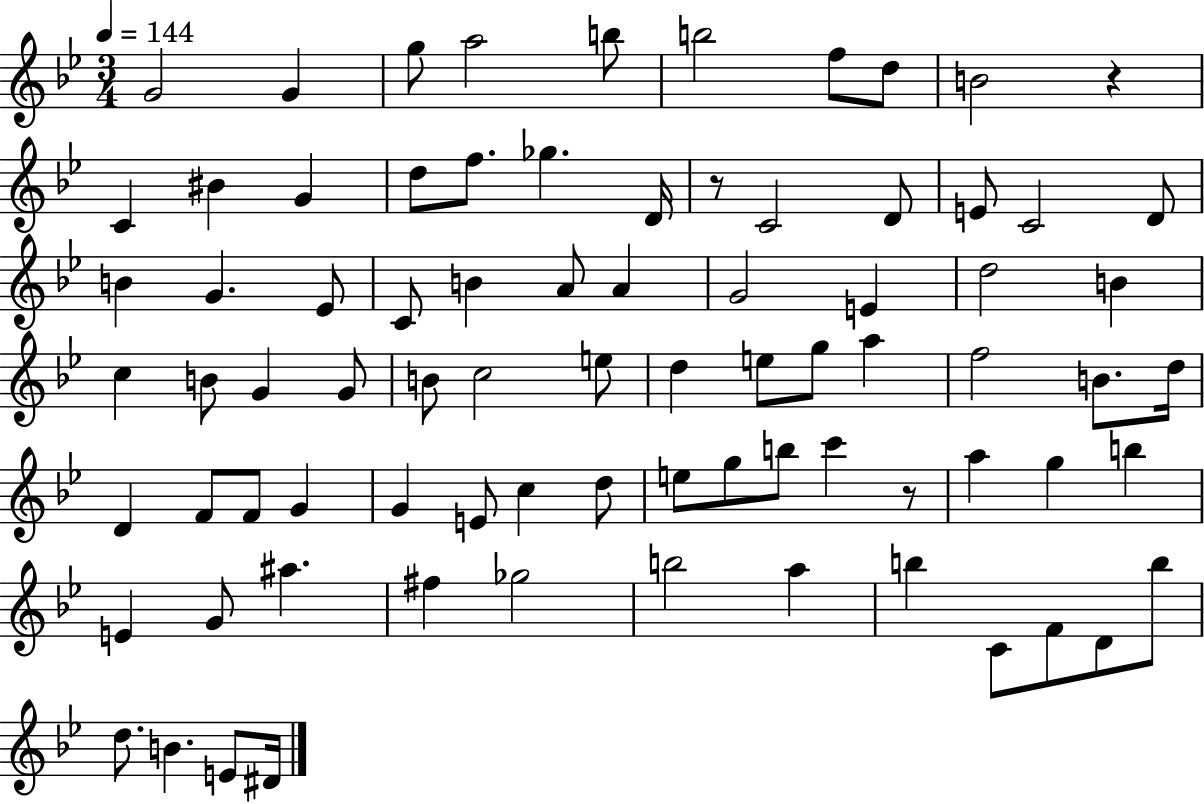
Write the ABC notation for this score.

X:1
T:
M:3/4
L:1/8
Q:1/4=144
K:Bb
G4 G2 | g a4 =b | =b4 f d | =B4 z2 |
C2 ^B2 G2 | d f3/2 _g3 D/2 | z C4 D | =E C4 D |
=B2 G3 E | C =B2 A A2 | G4 =E2 | d4 =B2 |
c2 =B G2 G | =B c4 =e | d2 =e g a2 | f4 =B3/2 d/2 |
D2 F F G2 | G2 =E c2 d | =e g =b c'2 z | a2 g2 =b2 |
=E2 G ^a3 | ^f2 _g4 | =b4 a2 | =b2 C F D =b |
d3/2 =B3 =E ^D/2 |]